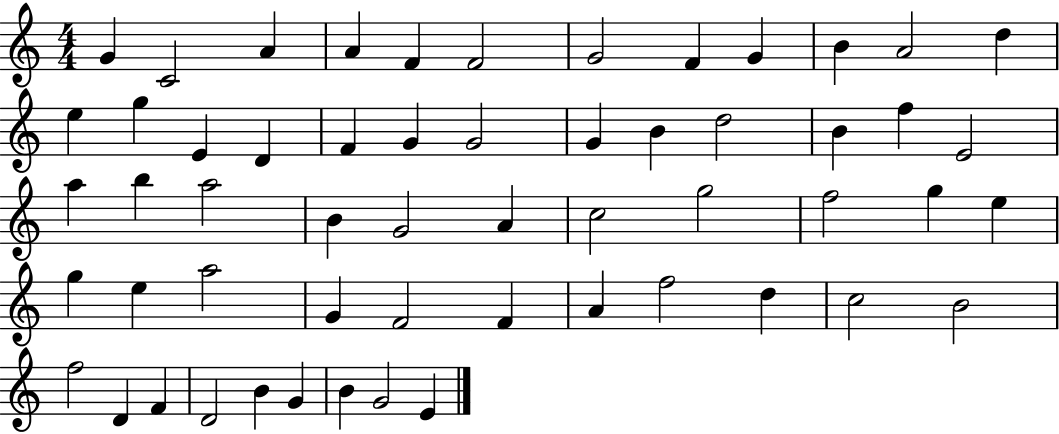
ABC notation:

X:1
T:
M:4/4
L:1/8
K:C
G2 C4 A2 | A2 F2 F4 | G4 F2 G2 | B2 A4 d2 |
e2 g2 E2 D2 | F2 G2 G4 | G2 B2 d4 | B2 f2 E4 |
a2 b2 a4 | B2 G4 A2 | c4 g4 | f4 g2 e2 |
g2 e2 a4 | G2 F4 F2 | A2 f4 d2 | c4 B4 |
f4 D2 F2 | D4 B2 G2 | B2 G4 E2 |]